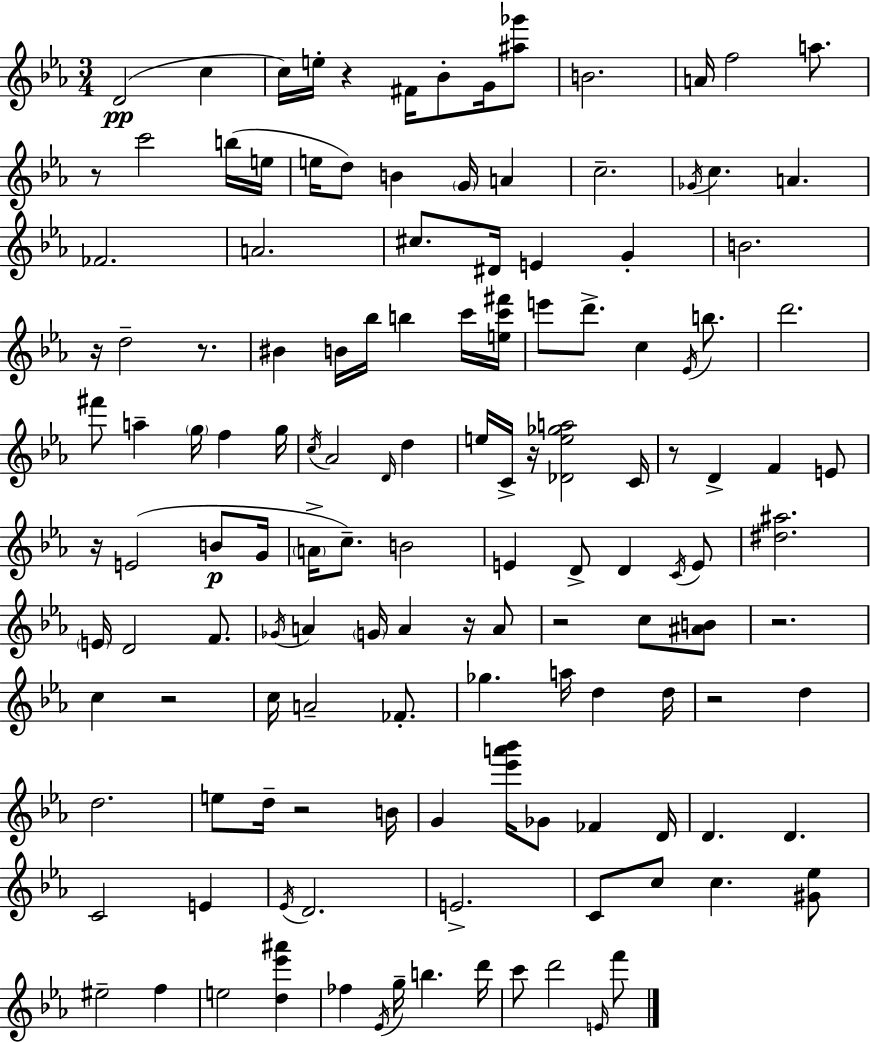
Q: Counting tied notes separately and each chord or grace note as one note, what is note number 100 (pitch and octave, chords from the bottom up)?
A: D4